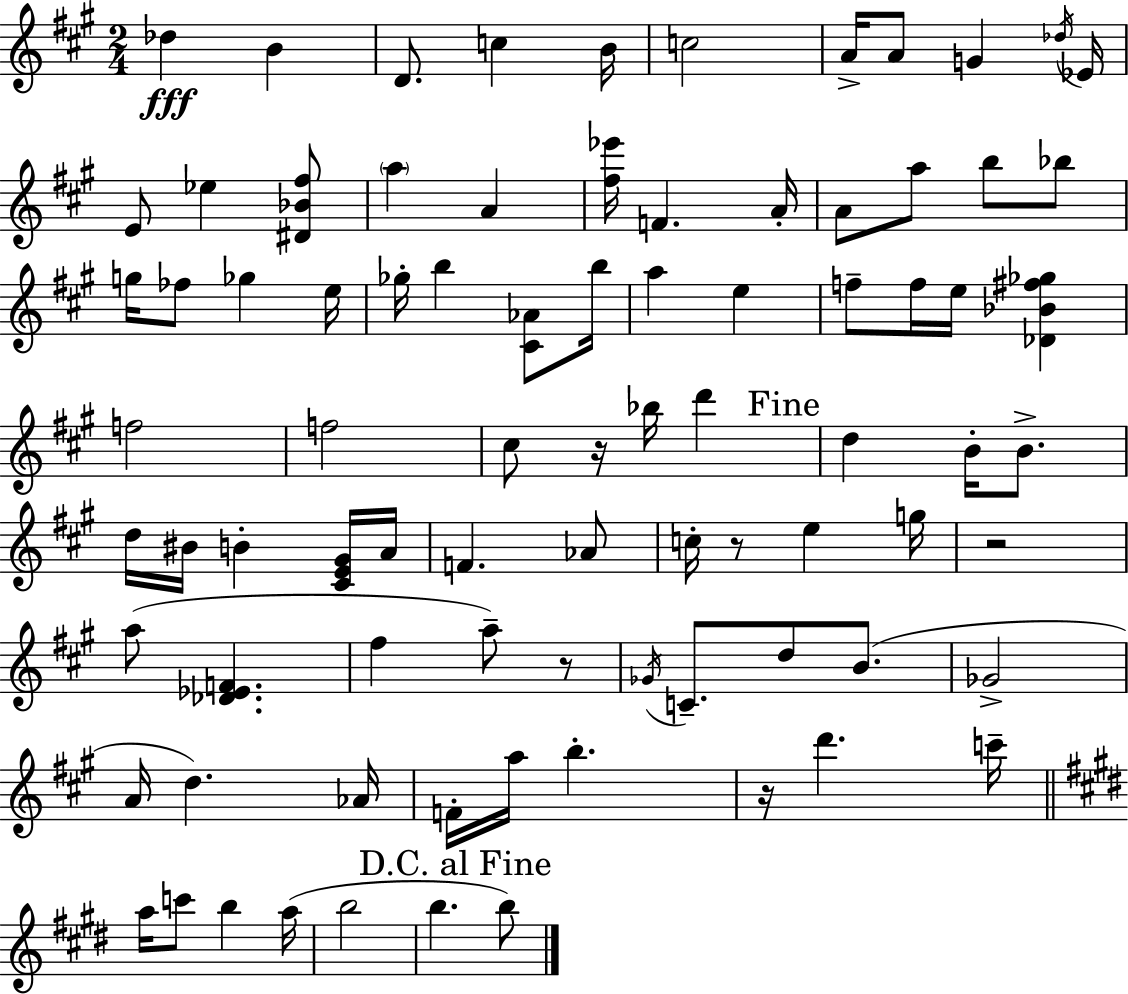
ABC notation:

X:1
T:
M:2/4
L:1/8
K:A
!fff!_d2 B2 | D3/2 =c2 B/2 | =c4 | !accent!A/2 A =G2 {/_d/2} _E/2 |
E _e2 [^D_Bf] | a2 A2 | [f_e']/2 =F3 .A/2 | A a b _b |
=g/2 _f _g2 e/2 | ._g/2 b2 [C_A] b/2 | a2 e2 | !tenuto!=f =f/2 e/2 [_D_B^f_g]2 |
=f4 | =f4 | c z/2 _b/2 d'2 "^Fine"| d2 .B/2 !accent!B3/2 |
d/2 ^B/2 .=B2 [CEG]/2 A/2 | =F3 _A | .=c/2 z e2 =g/2 | z4 |
(a [_D_E=F]3 | f2 !tenuto!a) z | {/_G/2} !tenuto!=C3/2 d (B3/2 | !accent!_G4 |
A/2 d3) _A/2 | .=F/2 a/2 .b3 | z/2 d'3 !tenuto!=c'/2 ||
K:E
a/2 =c' b2 (a/2 | b4 | b3 b) "^D.C. al Fine"|]